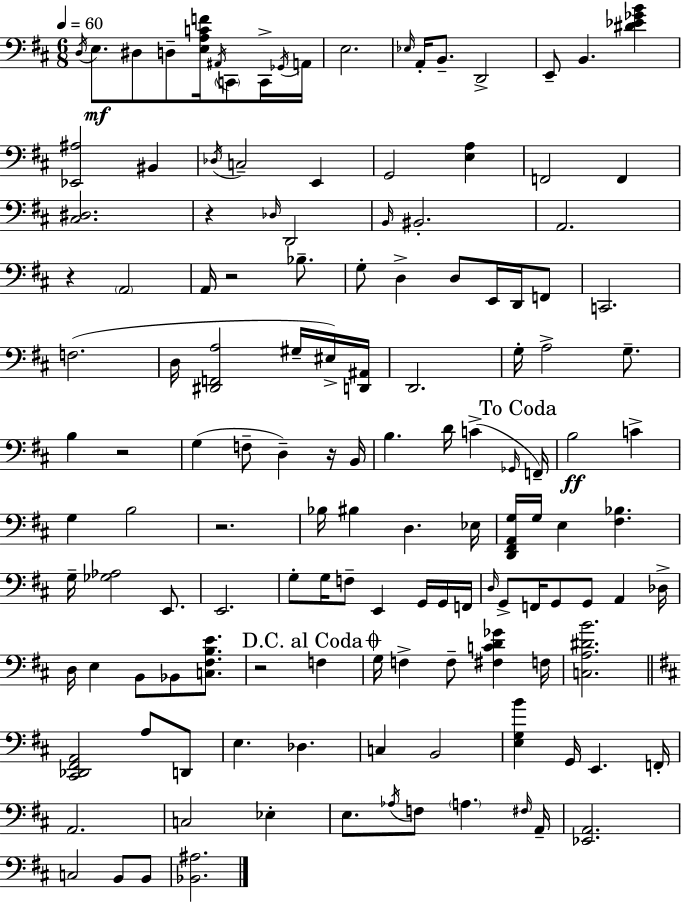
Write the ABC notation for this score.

X:1
T:
M:6/8
L:1/8
Q:1/4=60
K:D clef=bass
{/D,/2} !mf!E,3/2 ^D, !tenuto!=D, [E,A,=C=F]/2 {/^A,,/2} =C,, !accent!=C,,/2 {/_G,,/2} =A,,/2 | E,6 | {_E,/2} .A,,/2 !tenuto!B,,3/2 !accent!D,,4 | !tenuto!E,, B,,3 [^D_E_GB]2 |
[_E,,^A,]4 ^B,,2 | {/_D,/2} !tenuto!=C,4 E,,2 | G,,4 [E,A,]2 | =F,,4 =F,,2 |
[C,^D,]6 | z2 {_D,/2} =D,,4 | {B,,/2} .^B,,6 | A,,6 |
z2 A,,4 | A,,/2 z4 !tenuto!_B,3/2 | .G, !accent!D,2 D, E,,/2 D,,/2 =F,, | =C,,6 |
(=F,6 | D,/2 [^D,,=F,,A,]4 !tenuto!^G,/2 !accent!^E,/2) [=D,,^A,,]/2 | D,,6 | .G,/2 !accent!A,4 !tenuto!G,3/2 |
B,2 z4 | (G,2 !tenuto!=F, !tenuto!D,2) z/2 B,,/2 | B,3 D/2 (!accent!=C2 {_G,,/2} !tenuto!=F,,/2) "^To Coda"| !ff!B,4 !accent!=C2 |
G,2 B,4 | z6 | _B,/2 ^B,2 D,3 _E,/2 | [D,,F,,A,,G,]/2 G,/2 E,2 [F,_B,]3 |
!tenuto!G,/2 [_G,_A,]4 E,,3/2 | E,,6 | .G, G,/2 !tenuto!=F, E,,2 G,,/2 G,,/2 =F,,/2 | {D,/2} !accent!G,, =F,,/2 G,, G,, A,,2 !accent!_D,/2 |
D,/2 E,2 B,, _B,, [=C,F,=B,E]3/2 | z4 =F,2 "^D.C. al Coda"| !coda!G,/2 !accent!=F,2 !tenuto!=F, [^F,=CD_G]2 =F,/2 | [=C,A,^DB]6 ||
K:D clef=bass
[C,,_D,,F,,A,,]4 A, =D,, | E,3 _D,3 | =C,2 B,,4 | [E,G,B]2 G,,/2 E,,3 .=F,,/2 |
A,,6 | =C,4 ._E,2 | E,3/2 {/_A,/2} =F, =A,3 {^F,/2} !tenuto!=A,,/2 | [_E,,A,,]6 |
=C,4 B,, B,, | [_B,,^A,]6 |]